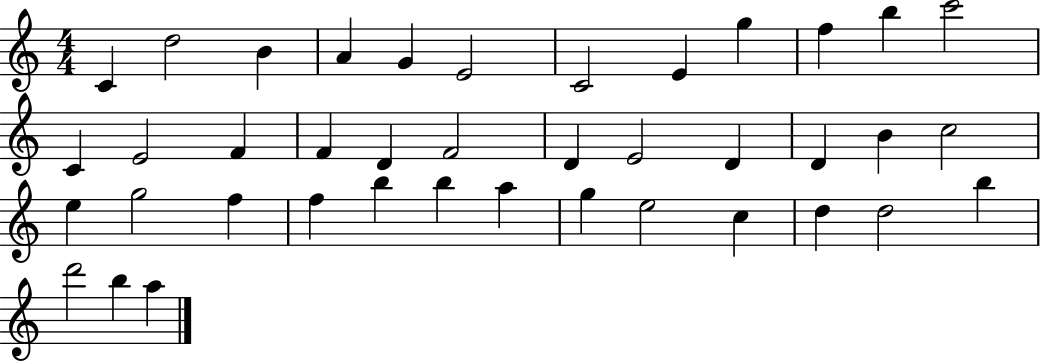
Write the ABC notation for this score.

X:1
T:
M:4/4
L:1/8
K:C
C2 d4 B2 | A2 G2 E4 | C4 E2 g2 | f2 b2 c'4 |
C2 E4 F2 | F2 D2 F4 | D2 E4 D2 | D2 B2 c4 |
e2 g4 f2 | f2 b2 b2 a2 | g2 e4 c2 | d2 d4 b2 |
d'4 b2 a2 |]